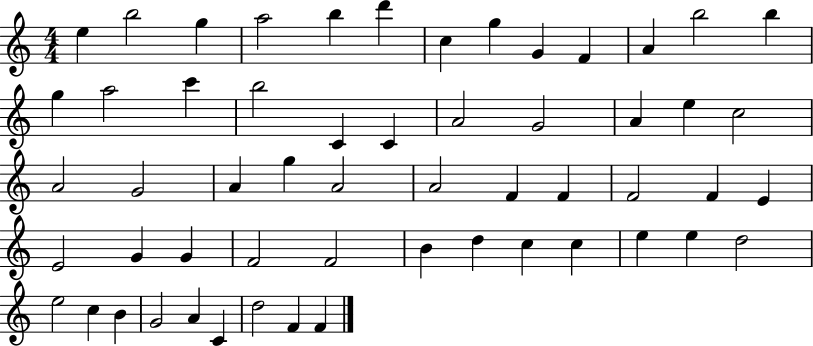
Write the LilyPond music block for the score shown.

{
  \clef treble
  \numericTimeSignature
  \time 4/4
  \key c \major
  e''4 b''2 g''4 | a''2 b''4 d'''4 | c''4 g''4 g'4 f'4 | a'4 b''2 b''4 | \break g''4 a''2 c'''4 | b''2 c'4 c'4 | a'2 g'2 | a'4 e''4 c''2 | \break a'2 g'2 | a'4 g''4 a'2 | a'2 f'4 f'4 | f'2 f'4 e'4 | \break e'2 g'4 g'4 | f'2 f'2 | b'4 d''4 c''4 c''4 | e''4 e''4 d''2 | \break e''2 c''4 b'4 | g'2 a'4 c'4 | d''2 f'4 f'4 | \bar "|."
}